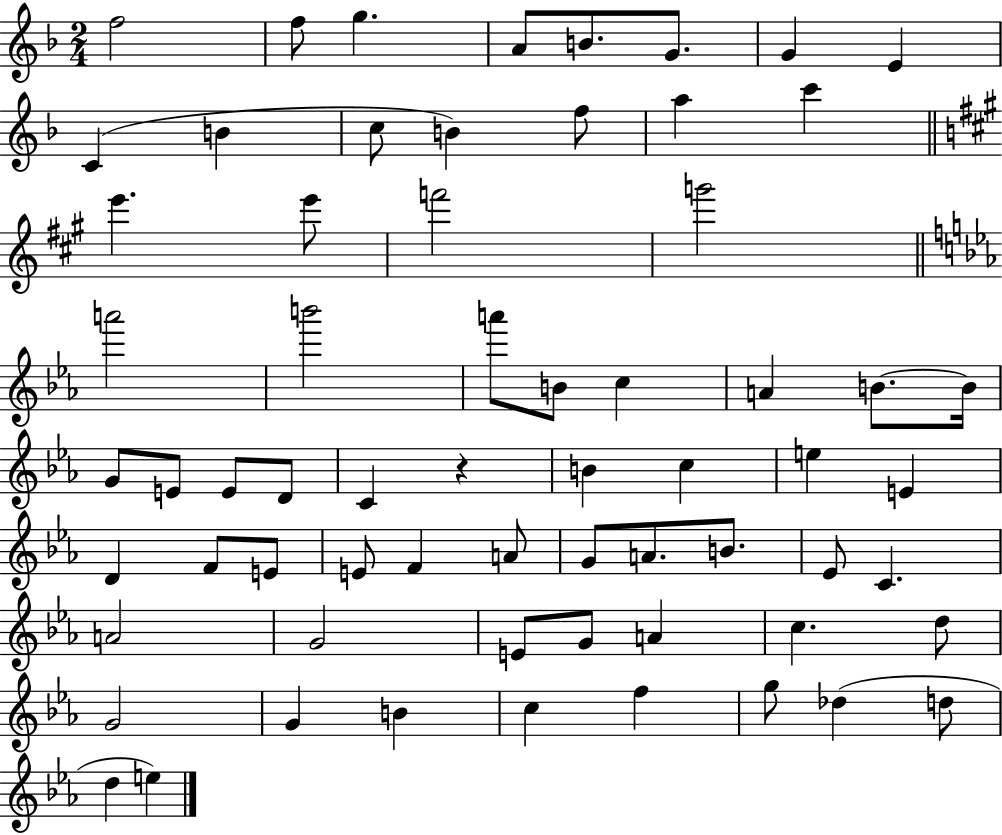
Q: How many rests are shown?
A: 1